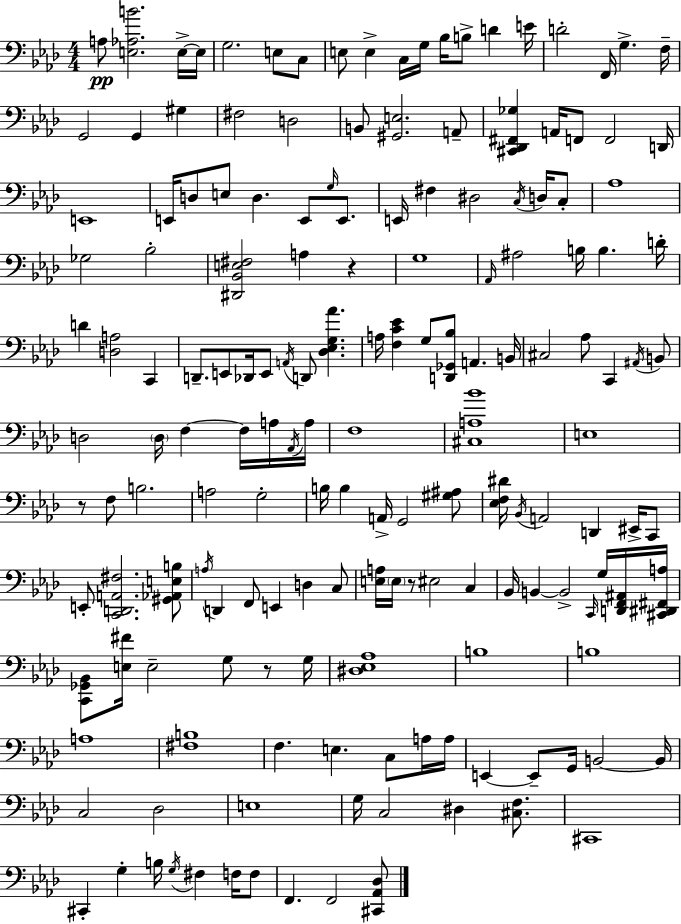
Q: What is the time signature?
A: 4/4